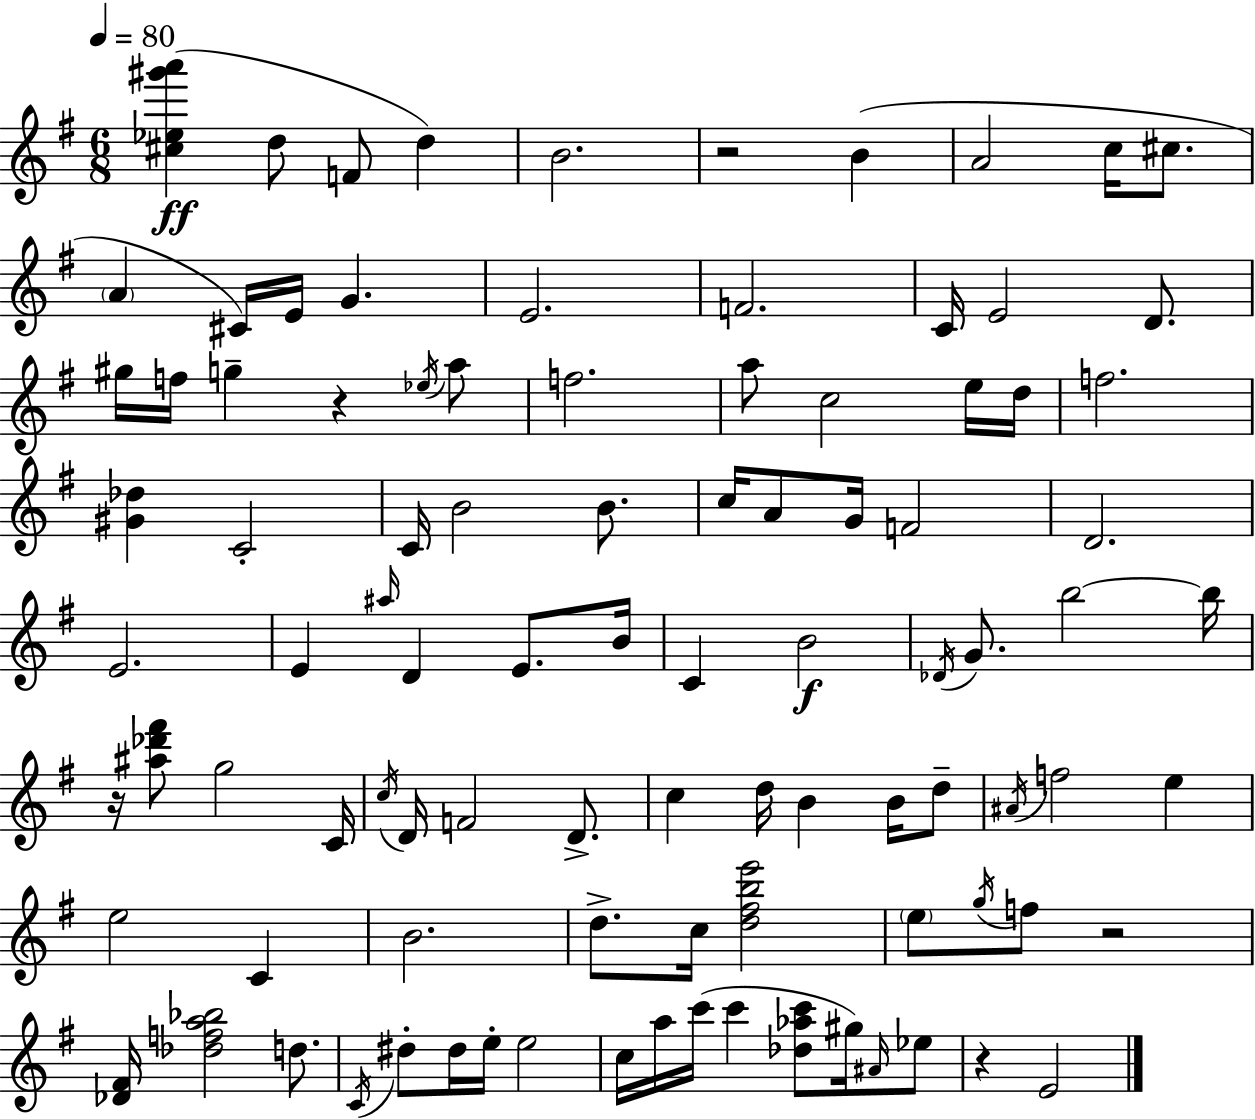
[C#5,Eb5,G#6,A6]/q D5/e F4/e D5/q B4/h. R/h B4/q A4/h C5/s C#5/e. A4/q C#4/s E4/s G4/q. E4/h. F4/h. C4/s E4/h D4/e. G#5/s F5/s G5/q R/q {Eb5/s} A5/e F5/h. A5/e C5/h E5/s D5/s F5/h. [G#4,Db5]/q C4/h C4/s B4/h B4/e. C5/s A4/e G4/s F4/h D4/h. E4/h. E4/q {A#5/s} D4/q E4/e. B4/s C4/q B4/h {Db4/s} G4/e. B5/h B5/s R/s [A#5,Db6,F#6]/e G5/h C4/s {C5/s} D4/s F4/h D4/e. C5/q D5/s B4/q B4/s D5/e {A#4/s} F5/h E5/q E5/h C4/q B4/h. D5/e. C5/s [D5,F#5,B5,E6]/h E5/e {G5/s} F5/e R/h [Db4,F#4]/s [Db5,F5,A5,Bb5]/h D5/e. {C4/s} D#5/e D#5/s E5/s E5/h C5/s A5/s C6/s C6/q [Db5,Ab5,C6]/e G#5/s {A#4/s} Eb5/e R/q E4/h